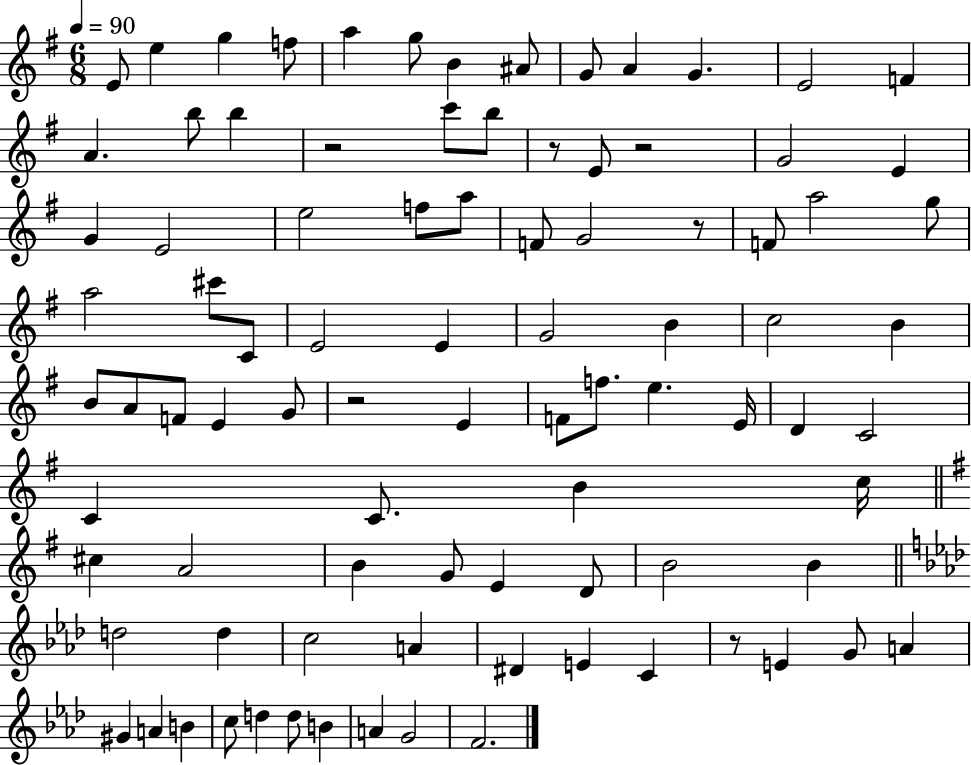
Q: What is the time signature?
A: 6/8